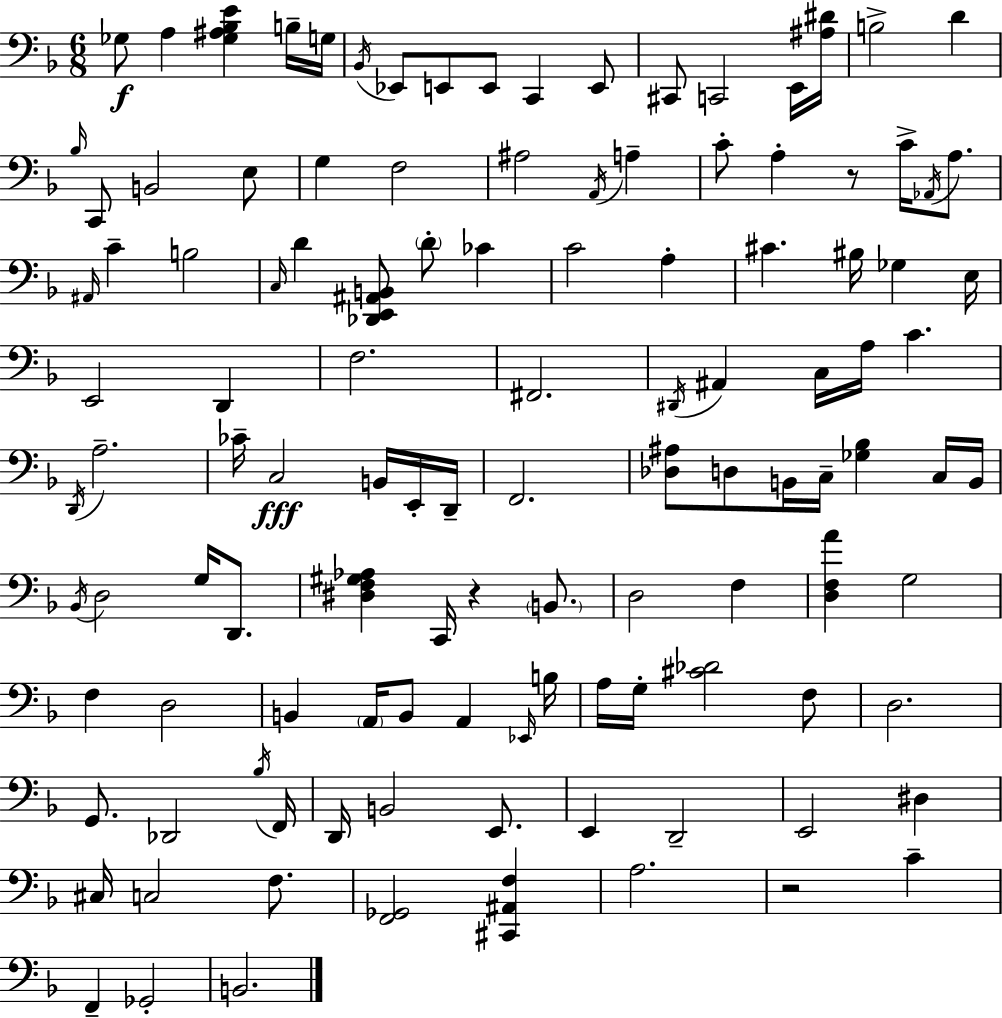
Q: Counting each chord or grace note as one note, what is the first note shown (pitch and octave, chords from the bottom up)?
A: Gb3